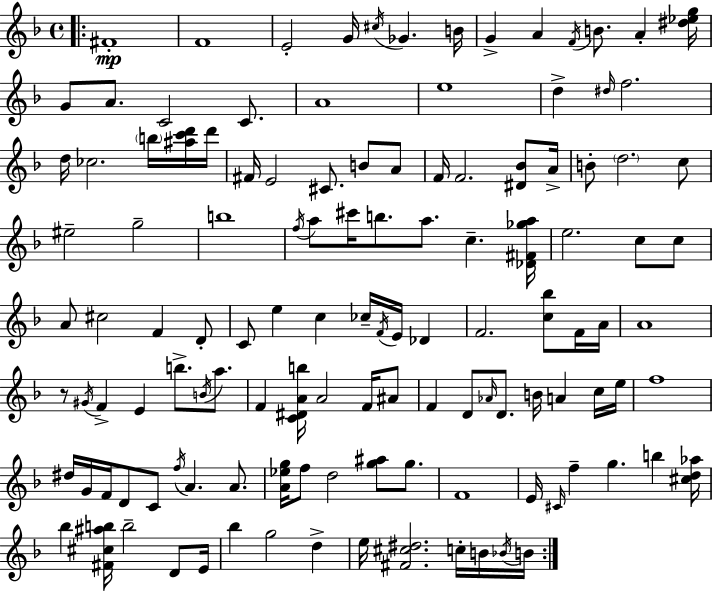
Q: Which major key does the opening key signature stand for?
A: F major